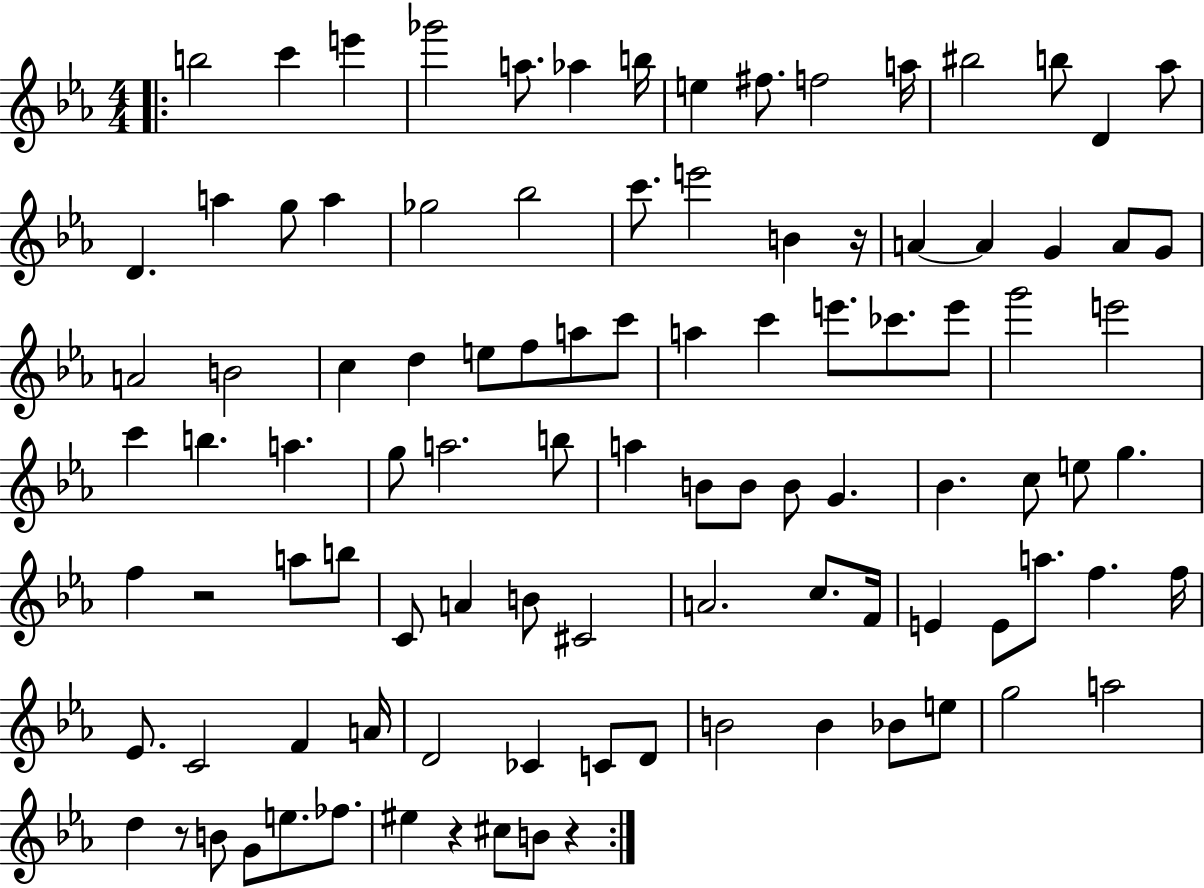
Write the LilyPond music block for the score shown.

{
  \clef treble
  \numericTimeSignature
  \time 4/4
  \key ees \major
  \repeat volta 2 { \bar ".|:" b''2 c'''4 e'''4 | ges'''2 a''8. aes''4 b''16 | e''4 fis''8. f''2 a''16 | bis''2 b''8 d'4 aes''8 | \break d'4. a''4 g''8 a''4 | ges''2 bes''2 | c'''8. e'''2 b'4 r16 | a'4~ a'4 g'4 a'8 g'8 | \break a'2 b'2 | c''4 d''4 e''8 f''8 a''8 c'''8 | a''4 c'''4 e'''8. ces'''8. e'''8 | g'''2 e'''2 | \break c'''4 b''4. a''4. | g''8 a''2. b''8 | a''4 b'8 b'8 b'8 g'4. | bes'4. c''8 e''8 g''4. | \break f''4 r2 a''8 b''8 | c'8 a'4 b'8 cis'2 | a'2. c''8. f'16 | e'4 e'8 a''8. f''4. f''16 | \break ees'8. c'2 f'4 a'16 | d'2 ces'4 c'8 d'8 | b'2 b'4 bes'8 e''8 | g''2 a''2 | \break d''4 r8 b'8 g'8 e''8. fes''8. | eis''4 r4 cis''8 b'8 r4 | }
}